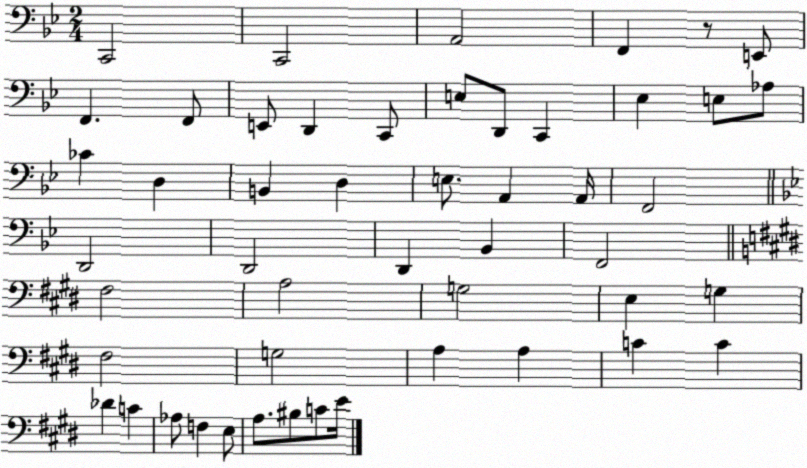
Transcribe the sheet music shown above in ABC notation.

X:1
T:
M:2/4
L:1/8
K:Bb clef=bass
C,,4 | C,,4 | A,,4 | F,,2 z =E,, |
F,,3 F,, | =E,, D,,2 C,, | =E, D,, C,,2 | E,2 =E, _A, |
_C2 D,2 | =B,,2 D,2 | =E,3/2 A,,2 A,,/2 | F,,4 ||
K:Bb clef=bass
D,,4 | D,,4 | D,,2 B,,2 | F,,4 ||
K:E clef=bass
F,4 | A,4 | =G,4 | E,2 =G,2 |
F,4 | =G,4 | A,2 A,2 | =C2 =C2 |
_D2 =C2 | _A, =F,2 E, | A,3/2 ^B, =C E/2 |]